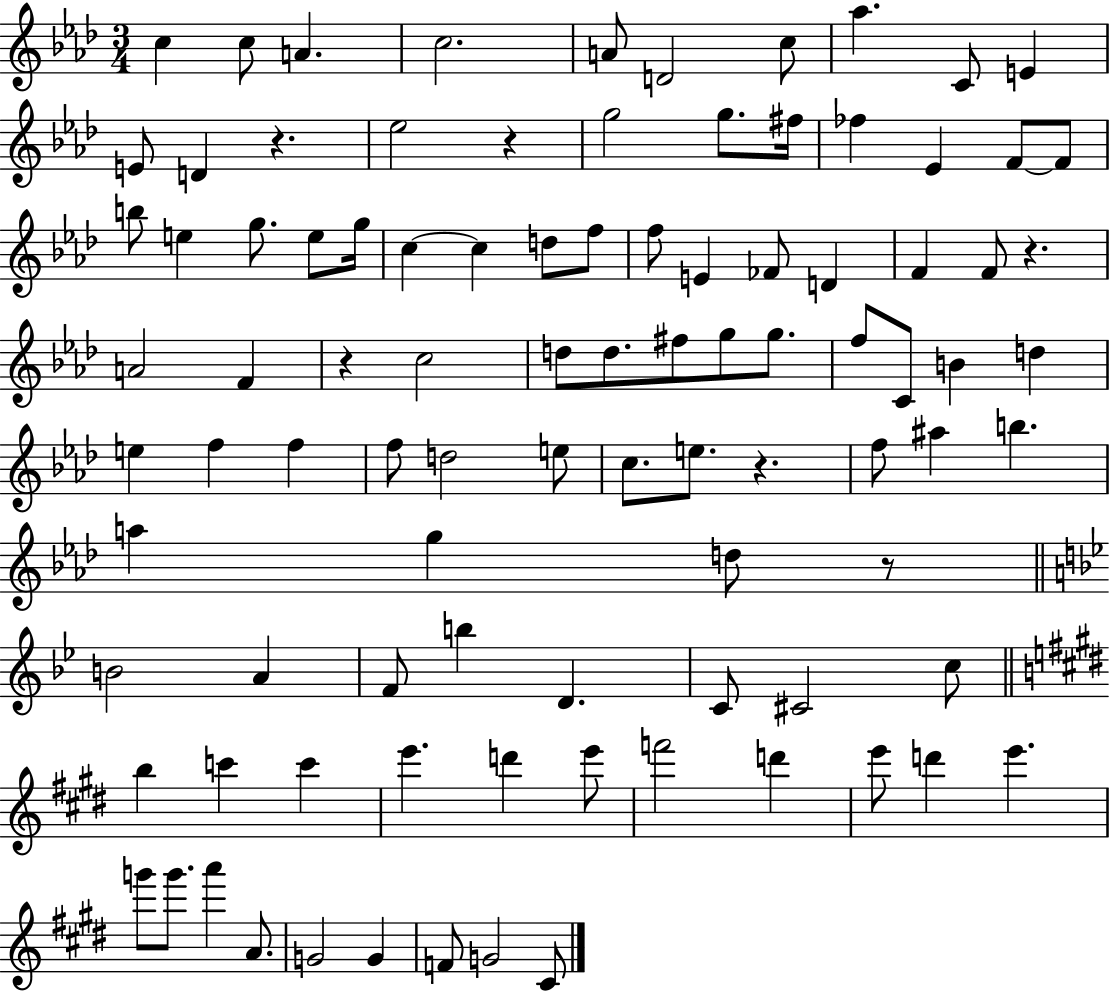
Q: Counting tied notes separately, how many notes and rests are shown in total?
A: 95